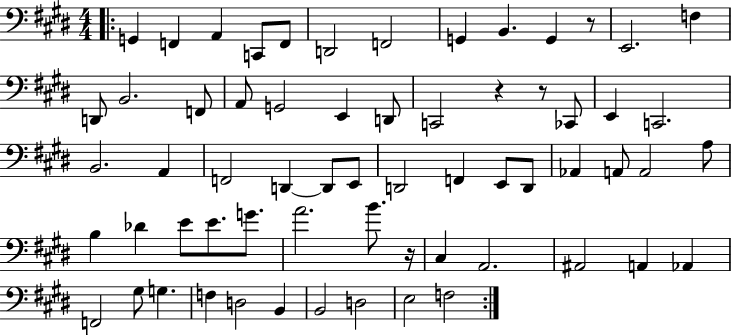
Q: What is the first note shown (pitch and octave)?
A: G2